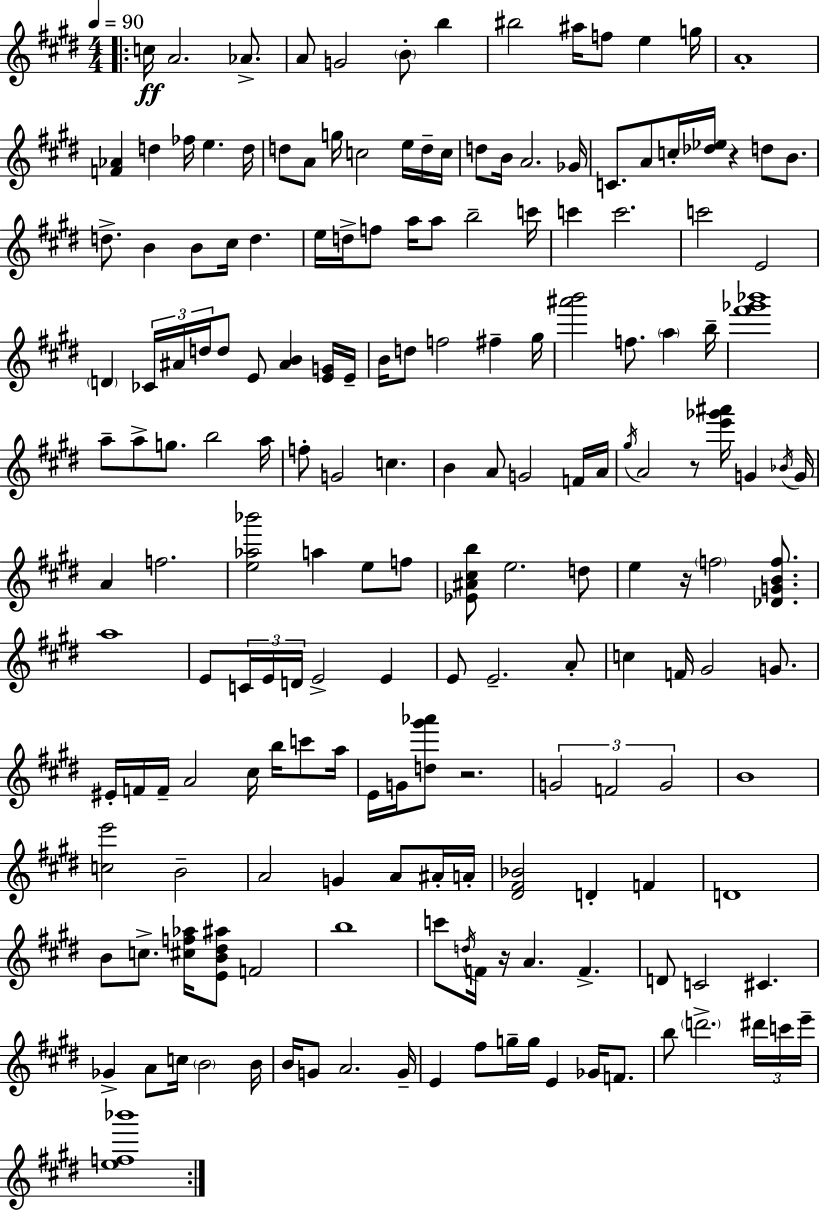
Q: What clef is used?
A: treble